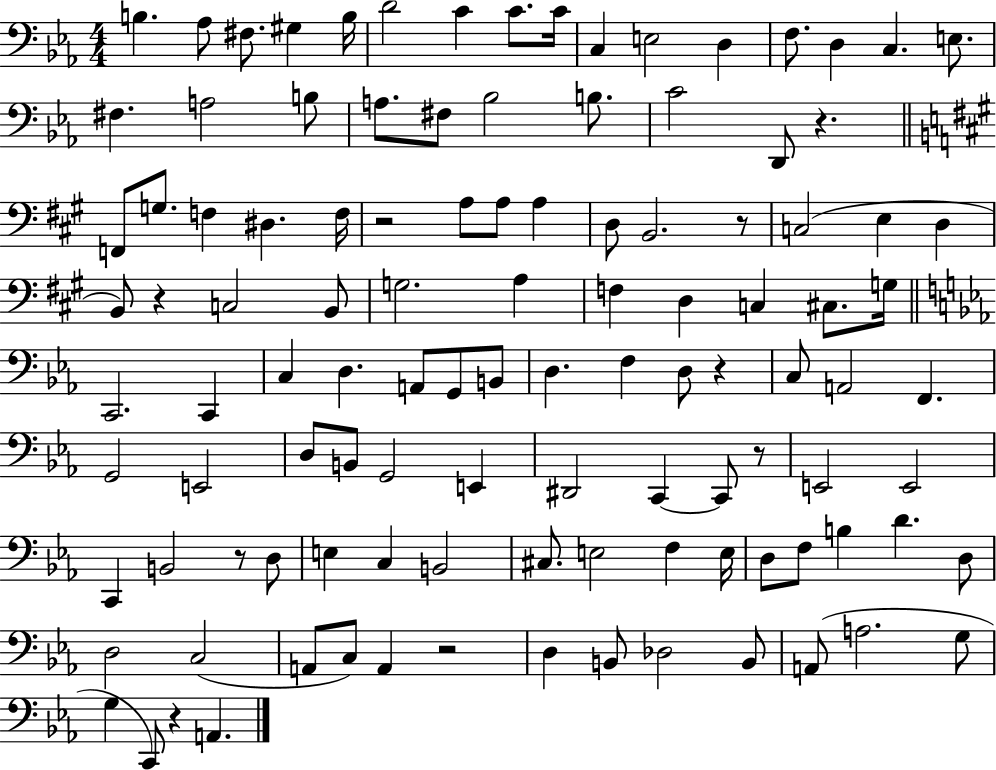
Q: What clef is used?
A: bass